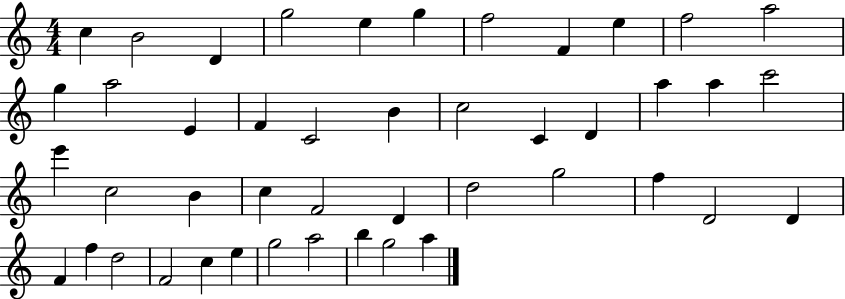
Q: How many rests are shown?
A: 0